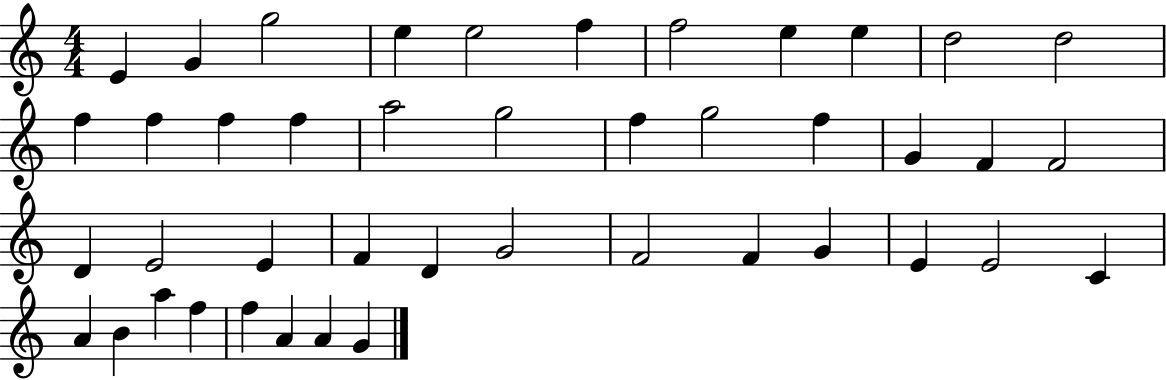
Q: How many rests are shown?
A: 0